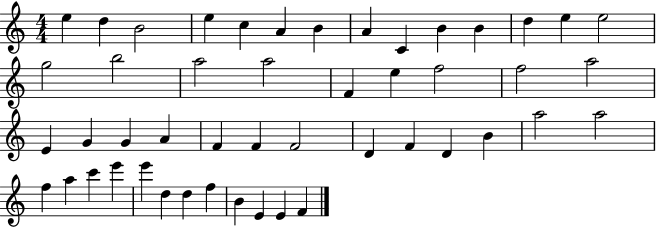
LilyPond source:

{
  \clef treble
  \numericTimeSignature
  \time 4/4
  \key c \major
  e''4 d''4 b'2 | e''4 c''4 a'4 b'4 | a'4 c'4 b'4 b'4 | d''4 e''4 e''2 | \break g''2 b''2 | a''2 a''2 | f'4 e''4 f''2 | f''2 a''2 | \break e'4 g'4 g'4 a'4 | f'4 f'4 f'2 | d'4 f'4 d'4 b'4 | a''2 a''2 | \break f''4 a''4 c'''4 e'''4 | e'''4 d''4 d''4 f''4 | b'4 e'4 e'4 f'4 | \bar "|."
}